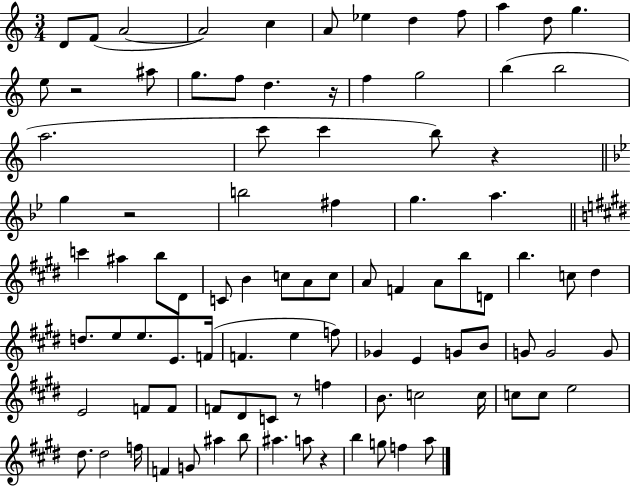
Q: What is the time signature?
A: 3/4